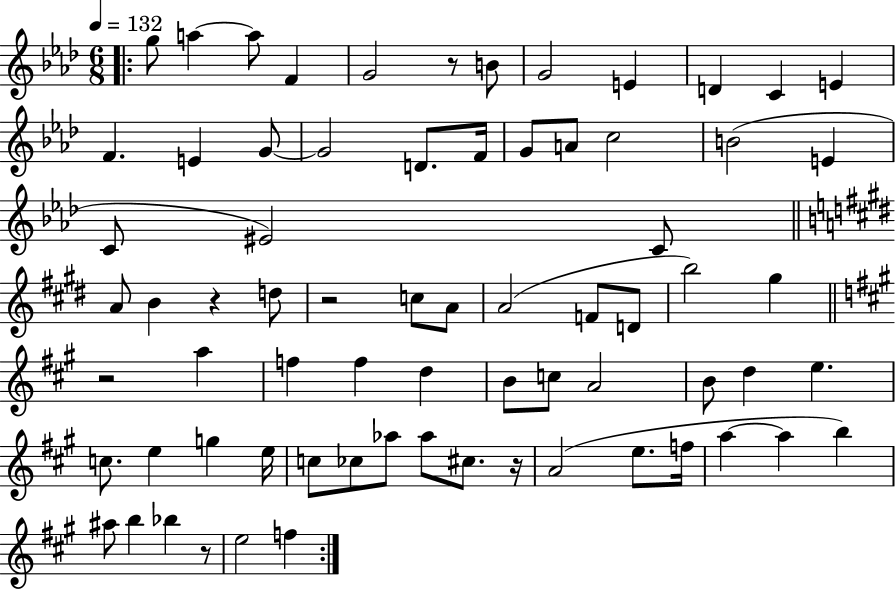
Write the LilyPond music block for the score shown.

{
  \clef treble
  \numericTimeSignature
  \time 6/8
  \key aes \major
  \tempo 4 = 132
  \repeat volta 2 { \bar ".|:" g''8 a''4~ a''8 f'4 | g'2 r8 b'8 | g'2 e'4 | d'4 c'4 e'4 | \break f'4. e'4 g'8~ | g'2 d'8. f'16 | g'8 a'8 c''2 | b'2( e'4 | \break c'8 eis'2) c'8 | \bar "||" \break \key e \major a'8 b'4 r4 d''8 | r2 c''8 a'8 | a'2( f'8 d'8 | b''2) gis''4 | \break \bar "||" \break \key a \major r2 a''4 | f''4 f''4 d''4 | b'8 c''8 a'2 | b'8 d''4 e''4. | \break c''8. e''4 g''4 e''16 | c''8 ces''8 aes''8 aes''8 cis''8. r16 | a'2( e''8. f''16 | a''4~ a''4 b''4) | \break ais''8 b''4 bes''4 r8 | e''2 f''4 | }
}